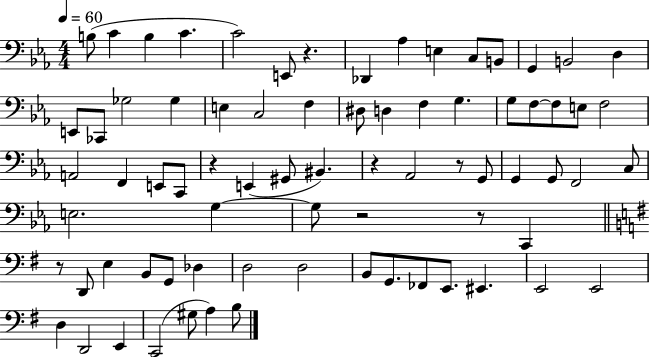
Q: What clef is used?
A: bass